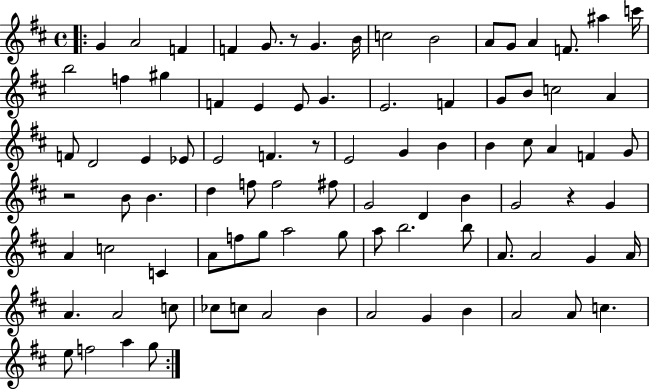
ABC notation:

X:1
T:
M:C
L:1/8
K:D
|: G2 A4 =F2 | =F2 G3/2 z G3 B/2 | =c4 B4 | A G A2 =F3/2 ^a2 =c'/2 |
b4 =f2 ^g2 | =F2 E2 E G3 | E6 =F2 | G B =c4 A2 |
=F D4 E2 _E | E4 =F3 z | E4 G2 B2 | B2 c A2 =F2 G |
z4 B B3 | d2 =f =f4 ^f | G4 D2 B2 | G4 z2 G2 |
A2 =c4 =C2 | A =f g a4 g | a b6 b | A3/2 A4 G2 A/2 |
A3 A4 =c | _c =c A4 B2 | A4 G2 B2 | A4 A =c3 |
e =f4 a2 g :|